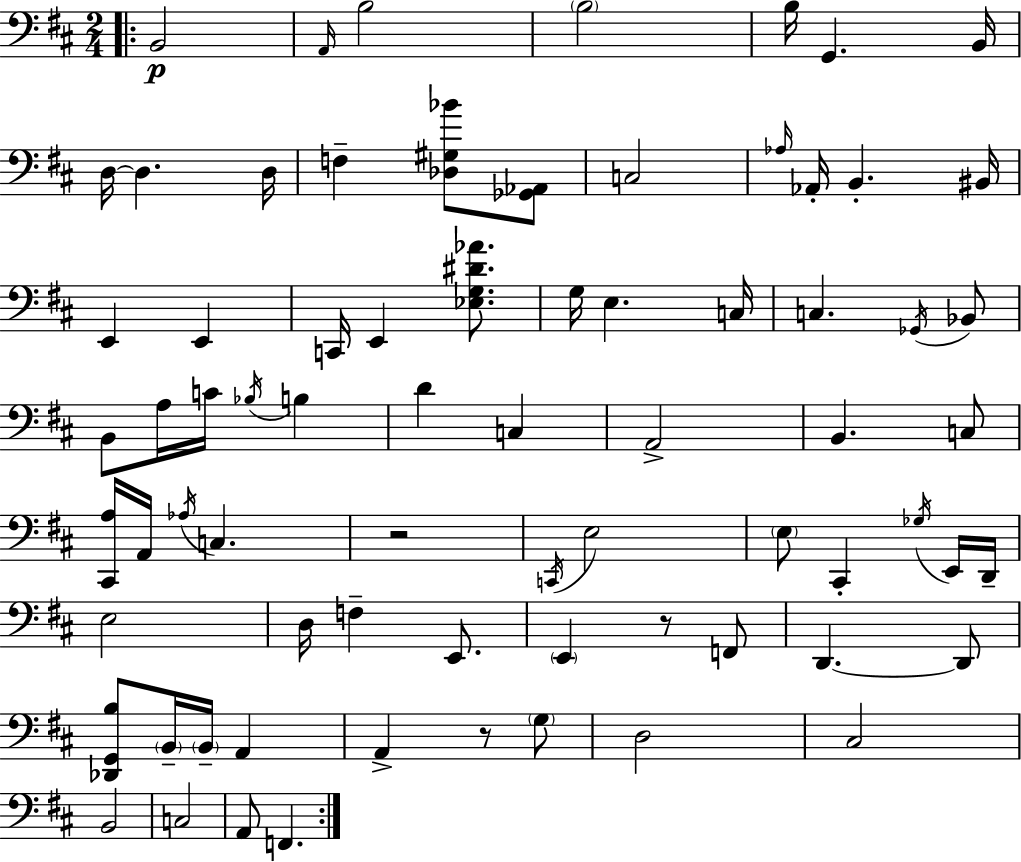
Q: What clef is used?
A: bass